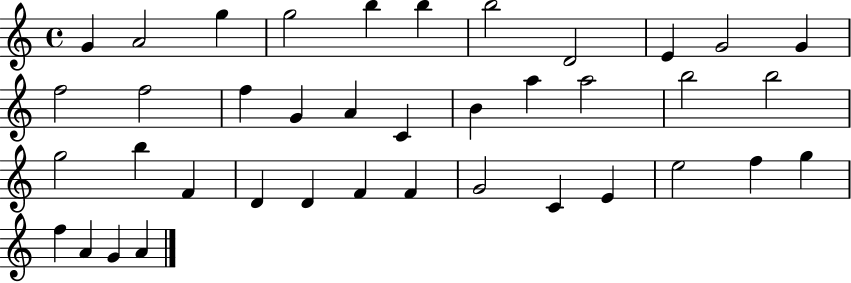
{
  \clef treble
  \time 4/4
  \defaultTimeSignature
  \key c \major
  g'4 a'2 g''4 | g''2 b''4 b''4 | b''2 d'2 | e'4 g'2 g'4 | \break f''2 f''2 | f''4 g'4 a'4 c'4 | b'4 a''4 a''2 | b''2 b''2 | \break g''2 b''4 f'4 | d'4 d'4 f'4 f'4 | g'2 c'4 e'4 | e''2 f''4 g''4 | \break f''4 a'4 g'4 a'4 | \bar "|."
}